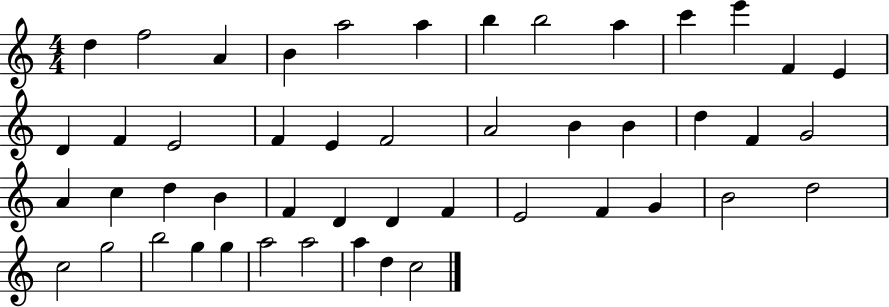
X:1
T:
M:4/4
L:1/8
K:C
d2 f4 A2 | B2 a4 a2 | b2 b4 a2 | c'2 e'2 F2 E2 |
D2 F2 E4 | F2 E2 F4 | A4 B2 B2 | d2 F2 G4 |
A2 c2 d2 B2 | F2 D2 D2 F2 | E4 F2 G2 | B4 d4 |
c4 g4 | b4 g2 g2 | a4 a4 | a2 d2 c4 |]